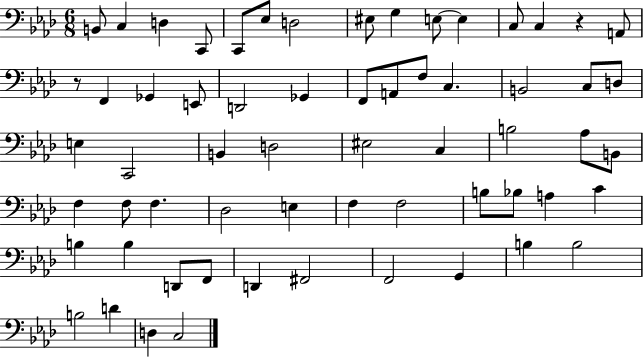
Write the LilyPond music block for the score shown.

{
  \clef bass
  \numericTimeSignature
  \time 6/8
  \key aes \major
  b,8 c4 d4 c,8 | c,8 ees8 d2 | eis8 g4 e8~ e4 | c8 c4 r4 a,8 | \break r8 f,4 ges,4 e,8 | d,2 ges,4 | f,8 a,8 f8 c4. | b,2 c8 d8 | \break e4 c,2 | b,4 d2 | eis2 c4 | b2 aes8 b,8 | \break f4 f8 f4. | des2 e4 | f4 f2 | b8 bes8 a4 c'4 | \break b4 b4 d,8 f,8 | d,4 fis,2 | f,2 g,4 | b4 b2 | \break b2 d'4 | d4 c2 | \bar "|."
}